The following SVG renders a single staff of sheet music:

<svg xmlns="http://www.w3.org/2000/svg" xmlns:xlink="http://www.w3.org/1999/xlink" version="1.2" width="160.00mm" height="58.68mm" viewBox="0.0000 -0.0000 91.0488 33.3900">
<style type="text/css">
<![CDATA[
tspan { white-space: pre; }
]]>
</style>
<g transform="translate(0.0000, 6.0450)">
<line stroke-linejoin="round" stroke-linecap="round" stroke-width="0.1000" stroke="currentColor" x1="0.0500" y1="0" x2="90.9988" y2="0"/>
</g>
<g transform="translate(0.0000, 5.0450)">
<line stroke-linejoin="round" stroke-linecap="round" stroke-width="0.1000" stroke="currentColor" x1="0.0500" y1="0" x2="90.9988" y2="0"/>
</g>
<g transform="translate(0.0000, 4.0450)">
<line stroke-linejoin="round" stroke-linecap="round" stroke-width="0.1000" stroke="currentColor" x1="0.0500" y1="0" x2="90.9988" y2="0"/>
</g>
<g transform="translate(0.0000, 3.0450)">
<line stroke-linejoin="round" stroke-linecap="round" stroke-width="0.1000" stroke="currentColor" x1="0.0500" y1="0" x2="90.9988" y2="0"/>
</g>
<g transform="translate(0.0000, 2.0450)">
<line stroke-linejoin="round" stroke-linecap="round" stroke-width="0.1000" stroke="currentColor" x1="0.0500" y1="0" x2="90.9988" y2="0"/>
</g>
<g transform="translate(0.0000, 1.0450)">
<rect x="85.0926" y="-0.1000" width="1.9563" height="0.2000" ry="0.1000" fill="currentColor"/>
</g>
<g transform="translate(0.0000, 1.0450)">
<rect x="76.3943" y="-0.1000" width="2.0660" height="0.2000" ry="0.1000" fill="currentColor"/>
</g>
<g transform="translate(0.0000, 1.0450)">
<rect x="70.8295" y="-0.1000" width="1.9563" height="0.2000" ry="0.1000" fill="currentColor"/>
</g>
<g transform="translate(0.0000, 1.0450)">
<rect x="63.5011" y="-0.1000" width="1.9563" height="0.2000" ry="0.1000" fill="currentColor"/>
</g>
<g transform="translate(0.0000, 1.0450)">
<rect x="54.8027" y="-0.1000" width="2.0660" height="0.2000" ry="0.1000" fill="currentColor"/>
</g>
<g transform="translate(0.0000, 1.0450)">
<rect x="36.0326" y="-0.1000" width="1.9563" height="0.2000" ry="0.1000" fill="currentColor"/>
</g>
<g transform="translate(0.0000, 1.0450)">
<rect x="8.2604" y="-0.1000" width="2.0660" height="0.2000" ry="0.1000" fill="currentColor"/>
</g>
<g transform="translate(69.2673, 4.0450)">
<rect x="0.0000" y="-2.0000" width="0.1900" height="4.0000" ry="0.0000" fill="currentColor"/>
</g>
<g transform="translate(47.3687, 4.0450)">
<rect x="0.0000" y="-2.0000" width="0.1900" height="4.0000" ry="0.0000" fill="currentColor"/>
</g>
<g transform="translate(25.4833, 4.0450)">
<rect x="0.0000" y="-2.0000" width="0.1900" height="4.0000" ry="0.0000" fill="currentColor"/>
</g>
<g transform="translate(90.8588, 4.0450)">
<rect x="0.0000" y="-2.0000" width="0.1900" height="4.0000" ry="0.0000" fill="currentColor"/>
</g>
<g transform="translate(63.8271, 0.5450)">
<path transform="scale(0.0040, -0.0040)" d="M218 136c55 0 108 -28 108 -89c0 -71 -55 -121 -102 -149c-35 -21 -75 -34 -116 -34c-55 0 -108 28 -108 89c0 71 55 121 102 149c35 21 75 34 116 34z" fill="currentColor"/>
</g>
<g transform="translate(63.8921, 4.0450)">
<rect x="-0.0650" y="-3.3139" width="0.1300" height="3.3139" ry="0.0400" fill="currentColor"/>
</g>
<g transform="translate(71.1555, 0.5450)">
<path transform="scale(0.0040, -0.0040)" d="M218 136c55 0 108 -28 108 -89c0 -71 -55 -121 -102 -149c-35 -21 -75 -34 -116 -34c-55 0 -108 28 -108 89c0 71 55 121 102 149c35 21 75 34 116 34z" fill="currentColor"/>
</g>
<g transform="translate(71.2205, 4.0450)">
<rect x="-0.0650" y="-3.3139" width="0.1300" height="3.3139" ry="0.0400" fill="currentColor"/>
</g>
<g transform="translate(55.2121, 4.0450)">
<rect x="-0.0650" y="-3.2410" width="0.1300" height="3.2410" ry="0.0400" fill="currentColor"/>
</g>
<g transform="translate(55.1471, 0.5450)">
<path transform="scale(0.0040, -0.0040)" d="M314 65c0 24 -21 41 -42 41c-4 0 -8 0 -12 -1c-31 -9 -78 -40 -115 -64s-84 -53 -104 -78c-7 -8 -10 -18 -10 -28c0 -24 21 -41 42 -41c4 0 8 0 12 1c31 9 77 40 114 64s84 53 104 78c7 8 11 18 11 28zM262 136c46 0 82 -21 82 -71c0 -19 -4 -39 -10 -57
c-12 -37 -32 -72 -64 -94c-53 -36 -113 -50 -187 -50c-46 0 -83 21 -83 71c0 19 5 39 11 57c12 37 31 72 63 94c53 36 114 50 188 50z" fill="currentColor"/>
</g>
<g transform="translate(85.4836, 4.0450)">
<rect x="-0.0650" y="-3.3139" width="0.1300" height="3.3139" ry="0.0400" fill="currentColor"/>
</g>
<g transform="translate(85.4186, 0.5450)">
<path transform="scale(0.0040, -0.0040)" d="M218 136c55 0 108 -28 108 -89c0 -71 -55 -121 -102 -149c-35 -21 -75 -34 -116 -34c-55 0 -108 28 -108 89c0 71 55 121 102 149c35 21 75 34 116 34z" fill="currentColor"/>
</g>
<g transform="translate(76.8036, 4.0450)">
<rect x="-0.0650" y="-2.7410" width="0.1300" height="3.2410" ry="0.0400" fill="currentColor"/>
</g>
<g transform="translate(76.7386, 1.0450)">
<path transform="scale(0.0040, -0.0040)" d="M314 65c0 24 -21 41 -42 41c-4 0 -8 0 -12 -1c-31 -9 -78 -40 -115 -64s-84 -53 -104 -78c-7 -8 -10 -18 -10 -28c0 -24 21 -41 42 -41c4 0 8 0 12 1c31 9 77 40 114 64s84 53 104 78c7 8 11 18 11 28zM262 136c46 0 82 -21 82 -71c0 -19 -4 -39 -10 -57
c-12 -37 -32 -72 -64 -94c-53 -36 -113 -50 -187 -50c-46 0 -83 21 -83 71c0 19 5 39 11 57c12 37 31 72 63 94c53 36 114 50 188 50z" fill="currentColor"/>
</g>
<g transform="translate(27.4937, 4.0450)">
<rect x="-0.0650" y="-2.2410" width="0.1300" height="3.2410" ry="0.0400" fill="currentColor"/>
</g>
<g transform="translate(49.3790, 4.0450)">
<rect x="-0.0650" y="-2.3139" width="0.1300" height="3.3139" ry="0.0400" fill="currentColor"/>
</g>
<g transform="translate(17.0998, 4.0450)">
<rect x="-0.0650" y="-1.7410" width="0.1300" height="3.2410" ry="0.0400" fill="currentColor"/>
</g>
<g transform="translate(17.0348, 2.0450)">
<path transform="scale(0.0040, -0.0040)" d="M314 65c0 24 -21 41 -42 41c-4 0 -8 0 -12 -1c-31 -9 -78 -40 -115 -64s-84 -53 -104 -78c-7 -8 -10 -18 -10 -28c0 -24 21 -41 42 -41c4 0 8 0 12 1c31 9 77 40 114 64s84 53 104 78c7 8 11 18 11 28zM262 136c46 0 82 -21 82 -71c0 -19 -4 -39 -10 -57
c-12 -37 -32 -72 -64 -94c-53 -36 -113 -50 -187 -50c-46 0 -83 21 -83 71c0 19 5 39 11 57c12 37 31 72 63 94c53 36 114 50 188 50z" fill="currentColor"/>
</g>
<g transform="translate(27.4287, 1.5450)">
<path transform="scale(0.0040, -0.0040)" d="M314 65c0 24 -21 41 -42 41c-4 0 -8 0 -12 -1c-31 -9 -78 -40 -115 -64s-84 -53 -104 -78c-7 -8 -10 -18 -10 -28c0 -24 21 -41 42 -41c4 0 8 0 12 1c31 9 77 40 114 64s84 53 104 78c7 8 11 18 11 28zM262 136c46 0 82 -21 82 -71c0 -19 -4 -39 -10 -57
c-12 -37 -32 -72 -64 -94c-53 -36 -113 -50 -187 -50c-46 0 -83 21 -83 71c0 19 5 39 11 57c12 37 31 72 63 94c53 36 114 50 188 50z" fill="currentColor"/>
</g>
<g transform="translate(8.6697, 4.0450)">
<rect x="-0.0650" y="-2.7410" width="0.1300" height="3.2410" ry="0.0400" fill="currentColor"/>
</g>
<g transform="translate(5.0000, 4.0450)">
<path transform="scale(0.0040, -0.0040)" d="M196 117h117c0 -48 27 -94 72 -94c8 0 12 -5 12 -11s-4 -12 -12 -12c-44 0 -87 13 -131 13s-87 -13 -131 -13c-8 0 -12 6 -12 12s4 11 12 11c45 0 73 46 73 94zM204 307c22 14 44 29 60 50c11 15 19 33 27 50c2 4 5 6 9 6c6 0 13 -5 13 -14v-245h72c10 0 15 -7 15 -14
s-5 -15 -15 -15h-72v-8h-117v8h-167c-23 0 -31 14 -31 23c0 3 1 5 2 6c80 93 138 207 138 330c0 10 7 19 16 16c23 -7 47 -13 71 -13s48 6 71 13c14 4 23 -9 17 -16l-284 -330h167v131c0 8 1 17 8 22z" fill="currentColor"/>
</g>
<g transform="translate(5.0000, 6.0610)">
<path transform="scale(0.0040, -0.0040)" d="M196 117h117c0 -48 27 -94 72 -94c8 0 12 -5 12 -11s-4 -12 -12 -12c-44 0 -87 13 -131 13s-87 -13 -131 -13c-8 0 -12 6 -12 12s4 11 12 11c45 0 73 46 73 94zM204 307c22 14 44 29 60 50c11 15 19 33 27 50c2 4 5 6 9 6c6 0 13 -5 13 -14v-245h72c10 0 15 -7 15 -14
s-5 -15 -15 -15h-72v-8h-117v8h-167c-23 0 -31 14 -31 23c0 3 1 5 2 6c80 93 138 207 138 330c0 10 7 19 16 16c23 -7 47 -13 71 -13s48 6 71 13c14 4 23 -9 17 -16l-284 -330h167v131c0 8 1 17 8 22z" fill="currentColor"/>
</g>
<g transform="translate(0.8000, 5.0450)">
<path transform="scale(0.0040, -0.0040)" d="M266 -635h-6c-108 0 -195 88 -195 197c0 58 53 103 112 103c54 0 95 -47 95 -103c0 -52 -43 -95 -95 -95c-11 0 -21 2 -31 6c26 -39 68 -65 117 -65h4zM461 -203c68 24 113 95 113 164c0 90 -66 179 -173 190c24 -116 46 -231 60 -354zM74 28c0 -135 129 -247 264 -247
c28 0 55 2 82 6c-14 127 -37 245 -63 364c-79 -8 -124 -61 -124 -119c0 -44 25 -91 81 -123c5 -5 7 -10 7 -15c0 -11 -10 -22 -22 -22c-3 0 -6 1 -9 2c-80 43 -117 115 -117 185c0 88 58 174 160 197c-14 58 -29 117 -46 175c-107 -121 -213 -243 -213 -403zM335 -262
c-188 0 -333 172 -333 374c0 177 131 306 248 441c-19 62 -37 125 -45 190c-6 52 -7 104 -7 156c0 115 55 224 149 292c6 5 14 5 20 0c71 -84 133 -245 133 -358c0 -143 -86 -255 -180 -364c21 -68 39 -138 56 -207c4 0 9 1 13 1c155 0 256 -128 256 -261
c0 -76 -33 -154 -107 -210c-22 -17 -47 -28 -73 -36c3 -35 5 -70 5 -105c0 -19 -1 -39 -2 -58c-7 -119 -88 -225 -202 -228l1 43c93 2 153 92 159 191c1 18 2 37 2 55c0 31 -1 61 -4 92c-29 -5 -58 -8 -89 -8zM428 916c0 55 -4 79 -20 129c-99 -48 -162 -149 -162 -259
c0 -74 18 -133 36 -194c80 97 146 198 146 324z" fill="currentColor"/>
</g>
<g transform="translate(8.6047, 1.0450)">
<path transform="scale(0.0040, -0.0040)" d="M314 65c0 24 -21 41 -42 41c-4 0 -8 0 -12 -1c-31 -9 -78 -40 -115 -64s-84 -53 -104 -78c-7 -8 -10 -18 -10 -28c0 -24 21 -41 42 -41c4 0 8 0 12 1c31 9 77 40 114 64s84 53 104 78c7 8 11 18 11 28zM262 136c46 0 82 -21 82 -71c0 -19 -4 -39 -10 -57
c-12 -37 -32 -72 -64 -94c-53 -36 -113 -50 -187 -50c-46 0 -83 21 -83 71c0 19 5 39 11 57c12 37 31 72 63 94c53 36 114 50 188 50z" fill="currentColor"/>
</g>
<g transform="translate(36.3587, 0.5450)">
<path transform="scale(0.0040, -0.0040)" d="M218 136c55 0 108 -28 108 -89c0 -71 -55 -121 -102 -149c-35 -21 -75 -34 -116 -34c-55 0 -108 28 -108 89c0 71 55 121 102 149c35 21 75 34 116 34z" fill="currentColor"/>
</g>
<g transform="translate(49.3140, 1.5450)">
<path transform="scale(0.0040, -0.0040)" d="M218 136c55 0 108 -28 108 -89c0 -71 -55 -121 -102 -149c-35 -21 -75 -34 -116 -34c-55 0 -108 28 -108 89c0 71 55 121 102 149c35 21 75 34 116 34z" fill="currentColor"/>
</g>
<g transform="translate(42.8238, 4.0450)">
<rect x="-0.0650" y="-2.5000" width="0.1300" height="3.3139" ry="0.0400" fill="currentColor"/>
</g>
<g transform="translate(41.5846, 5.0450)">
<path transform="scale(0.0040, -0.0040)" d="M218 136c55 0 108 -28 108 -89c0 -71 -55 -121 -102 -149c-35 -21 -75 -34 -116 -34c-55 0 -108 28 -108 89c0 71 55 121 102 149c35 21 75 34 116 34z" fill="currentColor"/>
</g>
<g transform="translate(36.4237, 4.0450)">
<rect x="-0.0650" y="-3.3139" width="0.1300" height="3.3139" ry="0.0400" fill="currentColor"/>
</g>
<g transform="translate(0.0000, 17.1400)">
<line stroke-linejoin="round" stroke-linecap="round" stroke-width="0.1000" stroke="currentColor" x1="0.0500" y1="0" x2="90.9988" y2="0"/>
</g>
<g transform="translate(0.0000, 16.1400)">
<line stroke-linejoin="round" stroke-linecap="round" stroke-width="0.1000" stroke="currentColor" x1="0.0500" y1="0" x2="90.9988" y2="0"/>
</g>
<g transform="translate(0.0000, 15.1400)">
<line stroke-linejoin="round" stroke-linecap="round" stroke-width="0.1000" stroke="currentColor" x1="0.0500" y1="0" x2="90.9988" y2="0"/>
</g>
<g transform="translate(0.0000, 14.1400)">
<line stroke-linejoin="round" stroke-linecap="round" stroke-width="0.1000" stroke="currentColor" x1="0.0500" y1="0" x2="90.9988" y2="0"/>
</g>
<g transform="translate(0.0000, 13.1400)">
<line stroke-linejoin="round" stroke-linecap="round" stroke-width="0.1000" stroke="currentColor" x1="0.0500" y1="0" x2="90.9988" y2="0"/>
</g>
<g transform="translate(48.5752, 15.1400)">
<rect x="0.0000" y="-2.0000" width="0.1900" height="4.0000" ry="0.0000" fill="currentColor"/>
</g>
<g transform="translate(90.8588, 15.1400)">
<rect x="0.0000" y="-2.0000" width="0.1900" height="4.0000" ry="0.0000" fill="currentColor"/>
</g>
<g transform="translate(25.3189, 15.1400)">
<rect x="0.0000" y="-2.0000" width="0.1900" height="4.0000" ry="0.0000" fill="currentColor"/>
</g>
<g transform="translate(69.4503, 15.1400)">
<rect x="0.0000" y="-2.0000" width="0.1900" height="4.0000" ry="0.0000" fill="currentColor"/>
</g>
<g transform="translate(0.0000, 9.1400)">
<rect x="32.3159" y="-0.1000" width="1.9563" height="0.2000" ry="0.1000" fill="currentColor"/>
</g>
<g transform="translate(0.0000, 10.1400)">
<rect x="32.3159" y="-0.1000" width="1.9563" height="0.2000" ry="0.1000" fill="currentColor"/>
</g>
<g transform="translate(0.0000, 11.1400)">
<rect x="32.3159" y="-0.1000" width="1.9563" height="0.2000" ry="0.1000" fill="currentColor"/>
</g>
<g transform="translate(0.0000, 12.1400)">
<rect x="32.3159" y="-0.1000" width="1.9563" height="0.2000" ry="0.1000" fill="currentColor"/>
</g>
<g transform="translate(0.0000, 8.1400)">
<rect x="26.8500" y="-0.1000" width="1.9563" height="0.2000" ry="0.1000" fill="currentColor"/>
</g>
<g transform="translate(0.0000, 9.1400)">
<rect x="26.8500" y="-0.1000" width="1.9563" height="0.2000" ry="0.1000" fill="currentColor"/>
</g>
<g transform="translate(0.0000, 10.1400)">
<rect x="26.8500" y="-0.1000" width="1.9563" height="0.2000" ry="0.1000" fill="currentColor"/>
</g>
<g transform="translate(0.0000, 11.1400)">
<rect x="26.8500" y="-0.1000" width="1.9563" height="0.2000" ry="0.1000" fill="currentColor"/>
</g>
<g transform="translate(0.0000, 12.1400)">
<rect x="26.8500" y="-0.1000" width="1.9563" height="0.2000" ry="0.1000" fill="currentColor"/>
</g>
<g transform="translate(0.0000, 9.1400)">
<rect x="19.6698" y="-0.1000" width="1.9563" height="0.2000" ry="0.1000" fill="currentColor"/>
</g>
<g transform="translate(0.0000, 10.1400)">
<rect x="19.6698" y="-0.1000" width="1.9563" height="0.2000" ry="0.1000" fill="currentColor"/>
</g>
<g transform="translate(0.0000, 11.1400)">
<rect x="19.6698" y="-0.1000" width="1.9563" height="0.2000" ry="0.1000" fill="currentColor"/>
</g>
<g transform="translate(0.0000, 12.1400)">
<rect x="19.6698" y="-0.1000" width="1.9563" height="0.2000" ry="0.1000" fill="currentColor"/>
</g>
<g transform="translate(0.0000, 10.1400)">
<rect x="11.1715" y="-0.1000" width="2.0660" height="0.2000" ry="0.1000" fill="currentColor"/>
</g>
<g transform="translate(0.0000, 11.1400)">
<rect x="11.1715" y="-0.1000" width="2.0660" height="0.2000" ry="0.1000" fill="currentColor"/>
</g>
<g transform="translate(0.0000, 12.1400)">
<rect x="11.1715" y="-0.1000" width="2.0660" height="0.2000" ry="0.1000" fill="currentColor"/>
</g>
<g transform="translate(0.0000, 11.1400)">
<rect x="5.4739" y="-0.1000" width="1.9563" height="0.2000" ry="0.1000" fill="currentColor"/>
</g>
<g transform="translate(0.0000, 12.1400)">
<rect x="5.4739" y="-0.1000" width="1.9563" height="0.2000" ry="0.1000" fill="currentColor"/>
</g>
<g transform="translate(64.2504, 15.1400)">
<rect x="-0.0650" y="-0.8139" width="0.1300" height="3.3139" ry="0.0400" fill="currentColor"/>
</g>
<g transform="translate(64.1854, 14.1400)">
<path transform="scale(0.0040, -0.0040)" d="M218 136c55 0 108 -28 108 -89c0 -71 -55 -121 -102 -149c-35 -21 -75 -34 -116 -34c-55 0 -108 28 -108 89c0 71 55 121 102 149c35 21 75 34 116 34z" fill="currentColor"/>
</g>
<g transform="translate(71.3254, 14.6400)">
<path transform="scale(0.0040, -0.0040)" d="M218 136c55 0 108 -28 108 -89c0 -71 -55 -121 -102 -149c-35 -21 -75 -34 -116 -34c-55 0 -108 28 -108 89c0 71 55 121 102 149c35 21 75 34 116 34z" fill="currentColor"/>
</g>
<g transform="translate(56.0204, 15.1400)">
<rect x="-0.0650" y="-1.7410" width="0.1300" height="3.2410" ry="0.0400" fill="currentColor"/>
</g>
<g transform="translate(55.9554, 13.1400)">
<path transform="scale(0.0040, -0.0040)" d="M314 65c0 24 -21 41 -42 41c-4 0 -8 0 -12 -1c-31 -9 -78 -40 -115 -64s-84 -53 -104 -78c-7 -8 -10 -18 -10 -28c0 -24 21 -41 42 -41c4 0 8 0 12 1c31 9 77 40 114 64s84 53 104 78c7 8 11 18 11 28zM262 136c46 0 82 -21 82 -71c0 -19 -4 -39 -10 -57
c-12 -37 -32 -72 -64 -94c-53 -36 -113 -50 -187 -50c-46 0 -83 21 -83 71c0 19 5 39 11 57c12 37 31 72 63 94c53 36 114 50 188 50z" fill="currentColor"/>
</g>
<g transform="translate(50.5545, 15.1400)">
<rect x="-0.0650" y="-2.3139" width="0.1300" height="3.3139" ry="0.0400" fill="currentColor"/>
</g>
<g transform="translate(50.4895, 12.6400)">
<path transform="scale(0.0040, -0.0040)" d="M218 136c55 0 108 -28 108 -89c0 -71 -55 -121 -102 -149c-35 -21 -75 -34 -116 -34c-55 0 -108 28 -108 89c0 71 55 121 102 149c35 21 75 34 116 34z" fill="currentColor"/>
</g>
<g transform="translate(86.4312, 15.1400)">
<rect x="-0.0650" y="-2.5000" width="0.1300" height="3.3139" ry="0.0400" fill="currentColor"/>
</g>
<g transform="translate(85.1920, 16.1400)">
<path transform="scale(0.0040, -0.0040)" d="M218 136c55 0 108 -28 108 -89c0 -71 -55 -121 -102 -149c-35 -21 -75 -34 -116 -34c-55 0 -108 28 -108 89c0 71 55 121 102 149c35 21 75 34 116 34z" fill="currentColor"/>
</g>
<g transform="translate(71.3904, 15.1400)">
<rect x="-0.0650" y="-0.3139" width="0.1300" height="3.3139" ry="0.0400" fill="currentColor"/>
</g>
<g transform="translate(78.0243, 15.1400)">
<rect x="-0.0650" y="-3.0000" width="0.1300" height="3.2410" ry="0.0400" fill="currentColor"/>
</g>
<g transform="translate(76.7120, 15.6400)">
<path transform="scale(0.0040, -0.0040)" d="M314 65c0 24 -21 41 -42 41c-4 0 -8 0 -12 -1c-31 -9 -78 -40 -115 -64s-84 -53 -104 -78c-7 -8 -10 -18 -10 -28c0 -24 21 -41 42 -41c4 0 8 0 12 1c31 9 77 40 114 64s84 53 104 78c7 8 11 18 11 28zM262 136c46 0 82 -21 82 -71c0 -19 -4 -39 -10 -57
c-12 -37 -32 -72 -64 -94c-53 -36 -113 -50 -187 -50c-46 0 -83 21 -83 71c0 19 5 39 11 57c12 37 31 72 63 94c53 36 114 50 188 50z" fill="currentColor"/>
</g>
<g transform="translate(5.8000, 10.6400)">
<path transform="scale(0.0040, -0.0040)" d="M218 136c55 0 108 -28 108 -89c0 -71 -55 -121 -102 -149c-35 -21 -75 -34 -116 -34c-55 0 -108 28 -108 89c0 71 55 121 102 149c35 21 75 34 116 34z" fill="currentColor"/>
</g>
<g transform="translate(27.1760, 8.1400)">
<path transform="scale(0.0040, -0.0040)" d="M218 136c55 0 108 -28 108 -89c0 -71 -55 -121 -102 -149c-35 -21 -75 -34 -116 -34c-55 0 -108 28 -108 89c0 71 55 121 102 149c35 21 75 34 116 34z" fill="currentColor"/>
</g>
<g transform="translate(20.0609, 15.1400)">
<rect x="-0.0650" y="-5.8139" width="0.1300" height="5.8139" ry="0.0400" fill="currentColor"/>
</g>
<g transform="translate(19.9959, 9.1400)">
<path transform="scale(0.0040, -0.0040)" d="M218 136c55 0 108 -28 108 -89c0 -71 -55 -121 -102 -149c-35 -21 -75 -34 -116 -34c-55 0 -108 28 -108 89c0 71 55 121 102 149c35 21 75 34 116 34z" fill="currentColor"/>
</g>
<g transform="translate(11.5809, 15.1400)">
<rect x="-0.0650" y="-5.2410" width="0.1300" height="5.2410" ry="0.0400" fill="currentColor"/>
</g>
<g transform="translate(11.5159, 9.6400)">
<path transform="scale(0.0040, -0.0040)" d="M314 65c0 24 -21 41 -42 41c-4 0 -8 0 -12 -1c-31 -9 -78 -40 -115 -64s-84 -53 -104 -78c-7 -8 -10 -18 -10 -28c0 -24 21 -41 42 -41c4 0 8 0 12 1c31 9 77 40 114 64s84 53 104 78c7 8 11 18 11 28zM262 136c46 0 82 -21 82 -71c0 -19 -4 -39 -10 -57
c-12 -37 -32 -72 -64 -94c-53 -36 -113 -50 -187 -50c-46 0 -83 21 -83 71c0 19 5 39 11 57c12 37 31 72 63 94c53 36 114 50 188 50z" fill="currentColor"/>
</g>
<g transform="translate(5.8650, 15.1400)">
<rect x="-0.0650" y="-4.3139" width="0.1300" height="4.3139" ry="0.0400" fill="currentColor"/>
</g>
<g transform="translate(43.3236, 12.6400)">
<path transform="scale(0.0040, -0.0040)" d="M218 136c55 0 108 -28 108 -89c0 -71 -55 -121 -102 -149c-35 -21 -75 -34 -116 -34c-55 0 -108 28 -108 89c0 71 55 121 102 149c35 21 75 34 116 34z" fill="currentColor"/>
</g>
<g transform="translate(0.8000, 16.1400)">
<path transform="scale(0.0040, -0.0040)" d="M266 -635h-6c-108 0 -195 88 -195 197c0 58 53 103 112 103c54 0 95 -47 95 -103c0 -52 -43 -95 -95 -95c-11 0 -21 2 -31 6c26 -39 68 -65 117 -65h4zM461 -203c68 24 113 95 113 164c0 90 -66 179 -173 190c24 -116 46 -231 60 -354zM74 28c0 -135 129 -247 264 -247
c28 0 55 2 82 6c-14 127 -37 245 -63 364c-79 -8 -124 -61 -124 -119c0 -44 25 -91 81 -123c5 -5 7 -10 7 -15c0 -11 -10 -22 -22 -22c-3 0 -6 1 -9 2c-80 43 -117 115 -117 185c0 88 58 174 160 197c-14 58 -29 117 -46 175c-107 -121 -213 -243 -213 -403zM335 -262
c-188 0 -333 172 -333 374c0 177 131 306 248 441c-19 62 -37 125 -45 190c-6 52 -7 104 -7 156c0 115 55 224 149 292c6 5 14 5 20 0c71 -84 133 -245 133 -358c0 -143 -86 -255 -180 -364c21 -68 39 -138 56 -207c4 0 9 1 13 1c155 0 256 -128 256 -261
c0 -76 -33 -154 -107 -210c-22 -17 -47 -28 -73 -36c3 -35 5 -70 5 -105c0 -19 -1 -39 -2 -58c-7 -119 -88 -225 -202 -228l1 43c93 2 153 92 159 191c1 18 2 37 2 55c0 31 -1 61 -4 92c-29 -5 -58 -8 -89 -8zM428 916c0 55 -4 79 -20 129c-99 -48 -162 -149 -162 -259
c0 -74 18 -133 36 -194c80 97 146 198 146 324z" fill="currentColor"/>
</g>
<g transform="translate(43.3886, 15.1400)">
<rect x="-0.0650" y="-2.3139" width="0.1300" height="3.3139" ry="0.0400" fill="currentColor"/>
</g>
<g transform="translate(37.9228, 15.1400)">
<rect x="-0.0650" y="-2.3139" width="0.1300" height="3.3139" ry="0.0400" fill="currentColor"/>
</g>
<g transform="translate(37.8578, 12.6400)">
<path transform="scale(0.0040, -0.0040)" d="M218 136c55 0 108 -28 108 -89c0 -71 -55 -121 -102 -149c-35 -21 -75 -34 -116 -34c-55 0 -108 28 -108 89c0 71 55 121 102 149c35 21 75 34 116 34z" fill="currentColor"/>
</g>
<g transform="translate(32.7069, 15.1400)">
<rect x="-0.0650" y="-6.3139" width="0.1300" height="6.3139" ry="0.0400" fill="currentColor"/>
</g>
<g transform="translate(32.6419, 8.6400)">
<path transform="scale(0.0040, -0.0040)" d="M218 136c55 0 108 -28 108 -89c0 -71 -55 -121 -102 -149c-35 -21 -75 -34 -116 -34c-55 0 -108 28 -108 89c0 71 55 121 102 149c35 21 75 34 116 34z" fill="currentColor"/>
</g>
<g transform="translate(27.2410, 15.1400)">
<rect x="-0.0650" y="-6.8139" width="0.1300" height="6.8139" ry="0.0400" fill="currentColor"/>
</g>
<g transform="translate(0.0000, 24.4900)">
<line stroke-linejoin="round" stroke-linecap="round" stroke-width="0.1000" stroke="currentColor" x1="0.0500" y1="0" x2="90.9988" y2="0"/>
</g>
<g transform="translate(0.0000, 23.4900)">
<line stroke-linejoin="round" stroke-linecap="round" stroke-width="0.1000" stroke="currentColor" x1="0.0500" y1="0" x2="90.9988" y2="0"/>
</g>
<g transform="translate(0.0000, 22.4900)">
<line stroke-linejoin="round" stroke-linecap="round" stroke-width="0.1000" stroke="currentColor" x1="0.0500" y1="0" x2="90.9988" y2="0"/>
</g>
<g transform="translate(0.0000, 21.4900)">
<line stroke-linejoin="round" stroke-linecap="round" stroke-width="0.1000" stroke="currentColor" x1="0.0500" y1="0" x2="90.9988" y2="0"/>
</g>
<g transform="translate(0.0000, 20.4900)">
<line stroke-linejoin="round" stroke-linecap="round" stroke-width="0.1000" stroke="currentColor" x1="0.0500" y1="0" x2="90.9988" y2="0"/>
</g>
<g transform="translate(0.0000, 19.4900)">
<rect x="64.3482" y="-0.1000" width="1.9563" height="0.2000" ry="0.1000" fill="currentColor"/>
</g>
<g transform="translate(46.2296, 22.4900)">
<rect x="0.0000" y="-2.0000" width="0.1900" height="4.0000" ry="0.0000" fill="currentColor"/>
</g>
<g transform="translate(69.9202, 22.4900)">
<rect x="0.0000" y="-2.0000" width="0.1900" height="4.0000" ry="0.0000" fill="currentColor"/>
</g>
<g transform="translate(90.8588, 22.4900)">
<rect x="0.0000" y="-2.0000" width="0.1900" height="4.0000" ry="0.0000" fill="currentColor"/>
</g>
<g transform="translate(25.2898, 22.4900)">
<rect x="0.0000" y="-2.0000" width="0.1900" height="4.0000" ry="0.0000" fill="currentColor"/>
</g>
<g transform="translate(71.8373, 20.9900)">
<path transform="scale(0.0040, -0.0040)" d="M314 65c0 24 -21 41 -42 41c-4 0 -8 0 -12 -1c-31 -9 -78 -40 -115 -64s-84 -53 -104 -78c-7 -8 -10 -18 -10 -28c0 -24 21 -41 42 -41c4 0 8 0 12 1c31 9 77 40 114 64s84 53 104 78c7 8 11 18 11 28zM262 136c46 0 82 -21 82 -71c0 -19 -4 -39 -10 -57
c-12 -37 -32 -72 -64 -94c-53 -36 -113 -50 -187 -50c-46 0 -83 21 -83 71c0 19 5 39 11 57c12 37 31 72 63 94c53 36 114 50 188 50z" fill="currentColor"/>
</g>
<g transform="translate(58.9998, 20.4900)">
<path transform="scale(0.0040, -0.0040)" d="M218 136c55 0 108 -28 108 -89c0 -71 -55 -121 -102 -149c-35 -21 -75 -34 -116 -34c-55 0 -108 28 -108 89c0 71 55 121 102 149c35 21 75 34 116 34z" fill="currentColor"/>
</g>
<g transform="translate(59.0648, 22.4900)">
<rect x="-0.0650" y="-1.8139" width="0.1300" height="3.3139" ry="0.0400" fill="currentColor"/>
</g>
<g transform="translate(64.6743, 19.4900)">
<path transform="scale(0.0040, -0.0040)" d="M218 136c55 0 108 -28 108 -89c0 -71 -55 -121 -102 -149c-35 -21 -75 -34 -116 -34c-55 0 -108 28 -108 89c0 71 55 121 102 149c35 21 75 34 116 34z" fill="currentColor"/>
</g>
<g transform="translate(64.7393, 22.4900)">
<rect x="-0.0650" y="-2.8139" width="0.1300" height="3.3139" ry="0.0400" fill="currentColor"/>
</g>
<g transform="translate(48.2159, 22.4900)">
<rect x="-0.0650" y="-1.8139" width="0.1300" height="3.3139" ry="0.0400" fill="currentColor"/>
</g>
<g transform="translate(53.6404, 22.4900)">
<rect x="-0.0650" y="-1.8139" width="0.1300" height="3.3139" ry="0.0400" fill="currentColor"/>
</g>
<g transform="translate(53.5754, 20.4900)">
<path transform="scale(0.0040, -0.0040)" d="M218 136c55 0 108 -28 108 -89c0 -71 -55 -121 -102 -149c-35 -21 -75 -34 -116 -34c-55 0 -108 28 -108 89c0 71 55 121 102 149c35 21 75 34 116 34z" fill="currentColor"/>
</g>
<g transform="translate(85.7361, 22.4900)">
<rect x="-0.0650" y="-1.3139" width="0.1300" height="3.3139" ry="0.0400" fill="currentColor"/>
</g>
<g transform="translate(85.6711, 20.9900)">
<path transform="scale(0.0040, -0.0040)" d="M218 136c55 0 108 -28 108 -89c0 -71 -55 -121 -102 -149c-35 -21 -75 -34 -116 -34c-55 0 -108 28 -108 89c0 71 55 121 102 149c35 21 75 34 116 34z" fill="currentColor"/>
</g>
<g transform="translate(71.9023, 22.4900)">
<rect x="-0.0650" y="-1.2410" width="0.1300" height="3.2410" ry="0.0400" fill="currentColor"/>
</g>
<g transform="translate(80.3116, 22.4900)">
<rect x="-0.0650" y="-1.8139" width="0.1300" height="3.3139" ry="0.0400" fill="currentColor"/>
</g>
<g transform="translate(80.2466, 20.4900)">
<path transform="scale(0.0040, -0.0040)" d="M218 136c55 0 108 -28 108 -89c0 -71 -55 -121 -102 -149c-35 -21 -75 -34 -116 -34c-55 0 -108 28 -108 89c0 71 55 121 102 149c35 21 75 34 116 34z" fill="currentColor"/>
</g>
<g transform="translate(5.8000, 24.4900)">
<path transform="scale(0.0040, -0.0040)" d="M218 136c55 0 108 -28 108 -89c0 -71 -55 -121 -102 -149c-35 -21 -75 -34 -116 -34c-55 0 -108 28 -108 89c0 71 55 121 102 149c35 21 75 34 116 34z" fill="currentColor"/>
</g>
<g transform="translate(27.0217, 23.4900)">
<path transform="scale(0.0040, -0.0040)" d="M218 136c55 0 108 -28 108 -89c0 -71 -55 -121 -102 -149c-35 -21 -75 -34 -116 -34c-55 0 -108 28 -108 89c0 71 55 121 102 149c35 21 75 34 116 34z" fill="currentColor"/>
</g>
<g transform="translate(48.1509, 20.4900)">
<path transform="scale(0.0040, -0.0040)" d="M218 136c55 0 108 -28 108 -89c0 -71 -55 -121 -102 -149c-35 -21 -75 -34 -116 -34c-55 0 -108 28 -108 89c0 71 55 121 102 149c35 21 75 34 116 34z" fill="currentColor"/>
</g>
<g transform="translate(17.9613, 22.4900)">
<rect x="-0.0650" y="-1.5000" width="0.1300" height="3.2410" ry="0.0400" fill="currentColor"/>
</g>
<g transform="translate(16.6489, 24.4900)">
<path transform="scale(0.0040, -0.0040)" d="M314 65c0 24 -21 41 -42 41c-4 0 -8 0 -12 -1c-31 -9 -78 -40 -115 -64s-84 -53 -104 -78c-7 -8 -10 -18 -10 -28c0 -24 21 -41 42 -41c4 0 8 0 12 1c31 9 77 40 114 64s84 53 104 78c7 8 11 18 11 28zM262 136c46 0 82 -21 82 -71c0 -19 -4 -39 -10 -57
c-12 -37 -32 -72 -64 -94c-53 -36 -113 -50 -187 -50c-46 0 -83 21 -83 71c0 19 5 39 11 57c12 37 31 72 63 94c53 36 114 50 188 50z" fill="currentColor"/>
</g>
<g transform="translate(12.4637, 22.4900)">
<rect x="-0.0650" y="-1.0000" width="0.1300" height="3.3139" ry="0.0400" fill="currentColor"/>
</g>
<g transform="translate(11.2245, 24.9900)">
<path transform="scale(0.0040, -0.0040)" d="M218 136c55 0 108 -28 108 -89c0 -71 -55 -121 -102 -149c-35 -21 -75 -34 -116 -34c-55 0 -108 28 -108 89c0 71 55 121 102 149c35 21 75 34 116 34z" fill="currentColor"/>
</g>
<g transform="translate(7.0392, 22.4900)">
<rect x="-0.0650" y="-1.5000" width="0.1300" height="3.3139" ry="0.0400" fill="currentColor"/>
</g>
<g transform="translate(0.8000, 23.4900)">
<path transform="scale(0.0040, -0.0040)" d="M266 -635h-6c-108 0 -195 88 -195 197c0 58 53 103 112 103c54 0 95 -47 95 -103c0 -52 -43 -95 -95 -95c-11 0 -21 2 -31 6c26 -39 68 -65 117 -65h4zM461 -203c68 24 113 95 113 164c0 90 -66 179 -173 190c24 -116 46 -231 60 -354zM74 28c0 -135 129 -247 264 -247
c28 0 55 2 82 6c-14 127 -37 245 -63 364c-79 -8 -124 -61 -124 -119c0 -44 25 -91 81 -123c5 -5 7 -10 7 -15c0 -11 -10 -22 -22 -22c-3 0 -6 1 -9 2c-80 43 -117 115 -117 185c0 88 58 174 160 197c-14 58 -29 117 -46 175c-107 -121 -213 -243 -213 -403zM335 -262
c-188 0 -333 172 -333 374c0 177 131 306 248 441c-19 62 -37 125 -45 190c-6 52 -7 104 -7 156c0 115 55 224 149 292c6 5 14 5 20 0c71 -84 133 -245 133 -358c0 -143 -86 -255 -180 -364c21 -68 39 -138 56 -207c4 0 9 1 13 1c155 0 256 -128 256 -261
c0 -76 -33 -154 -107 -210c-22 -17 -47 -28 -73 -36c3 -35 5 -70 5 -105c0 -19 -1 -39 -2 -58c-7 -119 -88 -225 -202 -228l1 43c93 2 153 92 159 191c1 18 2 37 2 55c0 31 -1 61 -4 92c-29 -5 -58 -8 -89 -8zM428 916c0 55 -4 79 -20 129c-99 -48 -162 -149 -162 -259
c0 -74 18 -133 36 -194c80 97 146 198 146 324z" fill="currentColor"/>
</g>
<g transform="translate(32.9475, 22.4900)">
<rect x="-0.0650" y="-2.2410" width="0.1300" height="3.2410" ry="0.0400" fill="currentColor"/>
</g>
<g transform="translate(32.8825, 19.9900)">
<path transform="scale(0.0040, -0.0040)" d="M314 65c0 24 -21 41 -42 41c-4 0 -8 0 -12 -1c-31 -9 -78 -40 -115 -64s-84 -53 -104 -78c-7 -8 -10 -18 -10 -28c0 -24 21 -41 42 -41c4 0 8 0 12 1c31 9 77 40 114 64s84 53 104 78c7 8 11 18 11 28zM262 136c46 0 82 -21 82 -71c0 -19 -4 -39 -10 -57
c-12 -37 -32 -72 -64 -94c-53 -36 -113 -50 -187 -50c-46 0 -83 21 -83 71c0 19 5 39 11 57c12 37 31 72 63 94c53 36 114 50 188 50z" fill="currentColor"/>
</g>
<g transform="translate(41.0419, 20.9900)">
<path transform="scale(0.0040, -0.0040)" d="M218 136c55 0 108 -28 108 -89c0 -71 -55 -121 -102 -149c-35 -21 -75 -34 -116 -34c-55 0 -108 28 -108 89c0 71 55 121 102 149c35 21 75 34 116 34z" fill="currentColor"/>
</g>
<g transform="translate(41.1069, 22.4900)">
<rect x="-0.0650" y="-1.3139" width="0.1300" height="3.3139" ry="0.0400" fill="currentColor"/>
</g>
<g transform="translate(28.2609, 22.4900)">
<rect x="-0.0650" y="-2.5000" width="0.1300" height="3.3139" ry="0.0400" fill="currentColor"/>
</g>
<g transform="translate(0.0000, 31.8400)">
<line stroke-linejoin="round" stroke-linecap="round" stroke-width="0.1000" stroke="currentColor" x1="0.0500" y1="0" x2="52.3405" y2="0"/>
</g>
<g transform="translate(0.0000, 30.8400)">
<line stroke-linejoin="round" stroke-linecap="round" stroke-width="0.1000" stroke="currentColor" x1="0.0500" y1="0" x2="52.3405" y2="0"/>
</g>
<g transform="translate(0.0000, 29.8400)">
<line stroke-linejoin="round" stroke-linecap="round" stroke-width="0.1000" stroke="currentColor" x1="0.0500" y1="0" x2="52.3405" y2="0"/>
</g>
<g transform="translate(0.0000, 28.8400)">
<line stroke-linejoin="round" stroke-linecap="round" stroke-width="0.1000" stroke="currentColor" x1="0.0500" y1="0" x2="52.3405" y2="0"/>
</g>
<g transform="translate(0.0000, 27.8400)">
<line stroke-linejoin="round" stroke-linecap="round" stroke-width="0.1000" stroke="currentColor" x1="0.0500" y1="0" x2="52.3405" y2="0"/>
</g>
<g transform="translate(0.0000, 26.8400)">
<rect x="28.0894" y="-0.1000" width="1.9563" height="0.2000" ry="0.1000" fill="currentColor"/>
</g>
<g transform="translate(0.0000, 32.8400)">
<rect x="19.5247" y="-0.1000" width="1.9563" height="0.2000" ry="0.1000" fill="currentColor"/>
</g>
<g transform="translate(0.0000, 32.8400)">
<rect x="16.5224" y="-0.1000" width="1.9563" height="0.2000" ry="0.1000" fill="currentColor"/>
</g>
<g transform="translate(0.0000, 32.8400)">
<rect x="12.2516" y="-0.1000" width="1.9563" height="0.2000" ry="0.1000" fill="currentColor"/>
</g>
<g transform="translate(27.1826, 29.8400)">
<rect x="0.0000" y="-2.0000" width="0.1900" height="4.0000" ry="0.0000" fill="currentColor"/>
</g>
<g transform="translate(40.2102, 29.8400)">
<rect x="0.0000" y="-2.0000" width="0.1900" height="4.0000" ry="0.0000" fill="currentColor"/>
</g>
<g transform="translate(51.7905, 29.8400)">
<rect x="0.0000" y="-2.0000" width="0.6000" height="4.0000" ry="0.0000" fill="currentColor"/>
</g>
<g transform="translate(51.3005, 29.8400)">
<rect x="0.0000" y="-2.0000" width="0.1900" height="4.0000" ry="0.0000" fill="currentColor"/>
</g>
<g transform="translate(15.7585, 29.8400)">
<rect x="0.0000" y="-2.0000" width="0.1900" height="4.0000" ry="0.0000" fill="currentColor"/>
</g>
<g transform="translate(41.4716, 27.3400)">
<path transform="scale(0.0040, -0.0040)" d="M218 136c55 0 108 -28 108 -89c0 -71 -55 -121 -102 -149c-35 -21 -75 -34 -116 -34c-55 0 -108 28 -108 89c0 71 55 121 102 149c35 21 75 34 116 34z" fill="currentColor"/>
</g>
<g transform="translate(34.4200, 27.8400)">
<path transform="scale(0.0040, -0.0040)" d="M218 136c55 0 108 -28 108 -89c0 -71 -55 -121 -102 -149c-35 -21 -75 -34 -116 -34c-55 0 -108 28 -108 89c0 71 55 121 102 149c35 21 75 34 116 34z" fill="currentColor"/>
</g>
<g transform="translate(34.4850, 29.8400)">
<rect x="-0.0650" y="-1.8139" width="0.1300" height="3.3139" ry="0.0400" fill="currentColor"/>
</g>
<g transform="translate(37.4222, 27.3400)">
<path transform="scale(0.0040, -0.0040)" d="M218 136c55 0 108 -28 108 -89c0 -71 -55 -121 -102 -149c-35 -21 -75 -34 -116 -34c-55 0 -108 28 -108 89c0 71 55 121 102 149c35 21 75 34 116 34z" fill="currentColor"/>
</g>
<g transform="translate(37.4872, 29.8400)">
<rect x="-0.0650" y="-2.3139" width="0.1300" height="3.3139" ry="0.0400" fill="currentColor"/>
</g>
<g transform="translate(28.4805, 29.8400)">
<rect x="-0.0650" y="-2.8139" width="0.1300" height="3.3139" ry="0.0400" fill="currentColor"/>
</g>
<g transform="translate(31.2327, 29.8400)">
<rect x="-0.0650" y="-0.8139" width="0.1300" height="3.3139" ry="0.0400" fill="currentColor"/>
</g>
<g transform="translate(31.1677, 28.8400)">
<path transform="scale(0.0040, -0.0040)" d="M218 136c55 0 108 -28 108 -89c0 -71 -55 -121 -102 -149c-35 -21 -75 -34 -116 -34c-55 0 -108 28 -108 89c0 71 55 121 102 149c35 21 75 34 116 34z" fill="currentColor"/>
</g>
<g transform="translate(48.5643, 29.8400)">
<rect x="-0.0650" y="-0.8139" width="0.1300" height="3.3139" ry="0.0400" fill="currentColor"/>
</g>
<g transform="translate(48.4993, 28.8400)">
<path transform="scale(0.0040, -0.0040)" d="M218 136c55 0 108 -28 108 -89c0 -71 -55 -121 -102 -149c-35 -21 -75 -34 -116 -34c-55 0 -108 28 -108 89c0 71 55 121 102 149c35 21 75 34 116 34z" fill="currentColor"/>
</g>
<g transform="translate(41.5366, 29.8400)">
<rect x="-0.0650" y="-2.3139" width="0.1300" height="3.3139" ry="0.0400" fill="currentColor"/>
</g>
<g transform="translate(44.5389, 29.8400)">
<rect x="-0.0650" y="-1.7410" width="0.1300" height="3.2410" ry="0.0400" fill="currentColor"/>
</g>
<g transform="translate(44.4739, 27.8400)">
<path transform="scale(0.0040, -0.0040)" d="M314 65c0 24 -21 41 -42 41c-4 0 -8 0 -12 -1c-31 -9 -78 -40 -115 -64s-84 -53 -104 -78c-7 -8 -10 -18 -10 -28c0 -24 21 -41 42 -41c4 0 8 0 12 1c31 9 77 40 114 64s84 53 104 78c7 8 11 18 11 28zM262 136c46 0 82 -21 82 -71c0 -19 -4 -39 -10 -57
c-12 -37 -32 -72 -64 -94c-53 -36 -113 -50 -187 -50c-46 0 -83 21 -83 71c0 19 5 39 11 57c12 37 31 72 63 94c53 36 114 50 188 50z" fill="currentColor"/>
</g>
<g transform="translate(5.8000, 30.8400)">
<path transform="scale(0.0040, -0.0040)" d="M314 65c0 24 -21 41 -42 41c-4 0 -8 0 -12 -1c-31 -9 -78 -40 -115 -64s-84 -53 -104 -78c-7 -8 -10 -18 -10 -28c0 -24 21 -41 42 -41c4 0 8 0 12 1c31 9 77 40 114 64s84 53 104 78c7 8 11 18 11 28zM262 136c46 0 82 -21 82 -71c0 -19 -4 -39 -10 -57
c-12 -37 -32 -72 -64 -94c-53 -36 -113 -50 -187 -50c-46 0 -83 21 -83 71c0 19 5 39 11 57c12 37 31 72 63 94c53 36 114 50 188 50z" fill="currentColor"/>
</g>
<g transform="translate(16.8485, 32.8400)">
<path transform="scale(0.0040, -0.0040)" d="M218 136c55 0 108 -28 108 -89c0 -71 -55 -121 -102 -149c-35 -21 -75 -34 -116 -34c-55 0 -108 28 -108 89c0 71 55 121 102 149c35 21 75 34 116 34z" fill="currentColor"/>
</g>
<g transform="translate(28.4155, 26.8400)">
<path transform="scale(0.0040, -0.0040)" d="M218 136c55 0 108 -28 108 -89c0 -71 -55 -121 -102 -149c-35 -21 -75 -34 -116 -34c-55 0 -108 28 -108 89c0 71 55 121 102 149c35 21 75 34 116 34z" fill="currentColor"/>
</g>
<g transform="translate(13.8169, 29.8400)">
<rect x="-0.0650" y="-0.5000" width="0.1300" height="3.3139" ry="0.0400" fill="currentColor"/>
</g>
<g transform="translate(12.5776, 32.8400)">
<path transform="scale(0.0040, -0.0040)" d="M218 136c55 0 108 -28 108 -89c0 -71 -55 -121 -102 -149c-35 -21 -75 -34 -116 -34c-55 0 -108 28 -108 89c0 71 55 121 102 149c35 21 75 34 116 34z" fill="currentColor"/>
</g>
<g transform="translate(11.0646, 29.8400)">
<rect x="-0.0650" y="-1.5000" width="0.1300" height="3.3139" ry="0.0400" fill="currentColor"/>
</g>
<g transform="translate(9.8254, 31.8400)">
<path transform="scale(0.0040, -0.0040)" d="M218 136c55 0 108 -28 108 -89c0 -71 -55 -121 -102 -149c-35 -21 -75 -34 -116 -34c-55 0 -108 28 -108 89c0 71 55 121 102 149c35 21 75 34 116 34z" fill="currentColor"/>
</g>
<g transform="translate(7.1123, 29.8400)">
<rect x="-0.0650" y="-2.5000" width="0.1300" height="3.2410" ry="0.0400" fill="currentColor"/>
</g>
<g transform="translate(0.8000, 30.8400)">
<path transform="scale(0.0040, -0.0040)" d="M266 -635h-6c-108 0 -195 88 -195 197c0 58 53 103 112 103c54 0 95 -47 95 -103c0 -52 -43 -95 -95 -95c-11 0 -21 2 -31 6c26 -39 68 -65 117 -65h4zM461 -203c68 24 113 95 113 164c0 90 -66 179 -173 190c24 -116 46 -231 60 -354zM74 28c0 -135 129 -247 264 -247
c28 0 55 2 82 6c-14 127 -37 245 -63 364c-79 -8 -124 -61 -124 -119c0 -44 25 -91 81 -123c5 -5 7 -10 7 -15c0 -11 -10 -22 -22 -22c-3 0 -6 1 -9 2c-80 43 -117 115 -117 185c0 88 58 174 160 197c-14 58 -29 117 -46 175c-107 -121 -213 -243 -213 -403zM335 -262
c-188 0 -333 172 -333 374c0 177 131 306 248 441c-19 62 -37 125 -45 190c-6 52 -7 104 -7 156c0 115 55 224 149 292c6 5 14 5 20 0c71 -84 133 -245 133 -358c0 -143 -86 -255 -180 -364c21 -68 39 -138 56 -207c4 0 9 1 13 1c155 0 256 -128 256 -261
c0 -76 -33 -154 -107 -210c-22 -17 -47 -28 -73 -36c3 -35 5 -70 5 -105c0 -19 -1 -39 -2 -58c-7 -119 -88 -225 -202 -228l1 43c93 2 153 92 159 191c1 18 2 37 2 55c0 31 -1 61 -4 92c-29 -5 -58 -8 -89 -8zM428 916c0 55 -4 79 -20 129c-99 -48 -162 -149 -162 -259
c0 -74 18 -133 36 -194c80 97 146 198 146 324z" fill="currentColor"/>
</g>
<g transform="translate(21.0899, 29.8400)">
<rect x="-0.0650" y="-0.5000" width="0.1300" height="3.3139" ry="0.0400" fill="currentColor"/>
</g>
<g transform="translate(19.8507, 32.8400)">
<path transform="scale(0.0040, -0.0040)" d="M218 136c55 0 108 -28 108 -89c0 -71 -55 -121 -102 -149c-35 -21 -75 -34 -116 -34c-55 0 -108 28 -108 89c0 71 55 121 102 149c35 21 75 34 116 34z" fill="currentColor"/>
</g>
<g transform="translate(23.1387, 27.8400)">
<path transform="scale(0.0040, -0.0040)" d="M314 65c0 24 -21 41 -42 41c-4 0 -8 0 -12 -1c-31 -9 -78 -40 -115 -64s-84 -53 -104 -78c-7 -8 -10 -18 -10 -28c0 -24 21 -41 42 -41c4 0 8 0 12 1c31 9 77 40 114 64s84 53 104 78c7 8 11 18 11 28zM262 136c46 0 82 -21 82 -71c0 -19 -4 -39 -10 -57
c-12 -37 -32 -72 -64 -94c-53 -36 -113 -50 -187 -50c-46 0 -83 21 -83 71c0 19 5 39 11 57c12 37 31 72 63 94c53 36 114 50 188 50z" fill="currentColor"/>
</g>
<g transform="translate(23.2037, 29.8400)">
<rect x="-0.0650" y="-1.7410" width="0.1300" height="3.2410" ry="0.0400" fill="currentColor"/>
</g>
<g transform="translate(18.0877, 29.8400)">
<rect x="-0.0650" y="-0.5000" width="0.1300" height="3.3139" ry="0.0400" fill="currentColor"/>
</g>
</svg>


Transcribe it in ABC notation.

X:1
T:
M:4/4
L:1/8
K:C
a4 f4 | g4 b2 G2 | g2 b4 b2 | b2 a4 b2 |
d'2 f'4 g'2 | b'2 a'2 g2 g2 | g2 f4 d2 | c2 A4 G2 |
E2 D2 E4 | G2 g4 e2 | f2 f2 f2 a2 | e4 f2 e2 |
G4 E2 C2 | C2 C2 f4 | a2 d2 f2 g2 | g2 f4 d2 |]